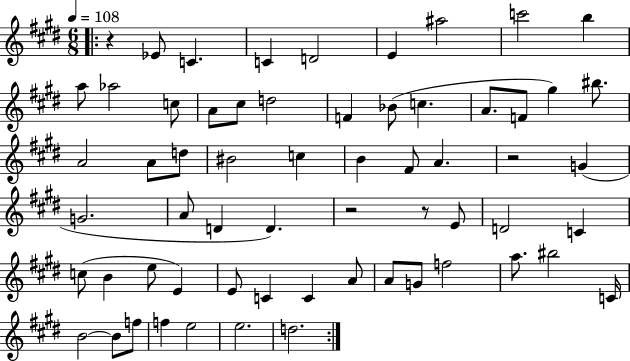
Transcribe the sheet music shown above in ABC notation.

X:1
T:
M:6/8
L:1/8
Q:1/4=108
K:E
|: z2 _E =C3 | =C2 =D4 | E2 ^a4 | =c'4 b2 |
a _a4 =c | A c =d4 | =F2 (_B =c3 | A3/2 =F g2) ^b3/2 |
A4 A =d | ^B4 =c2 | B2 F A3 | z4 (=G2 |
=G6 | A =D2 =D3) | z4 z E | =D4 =C2 |
(=c B2 e E2) | E =C2 =C2 A | A =G =f4 | a3/2 ^b4 =C/2 |
B4- B =f | =f2 e4 | e6 | =d6 :|